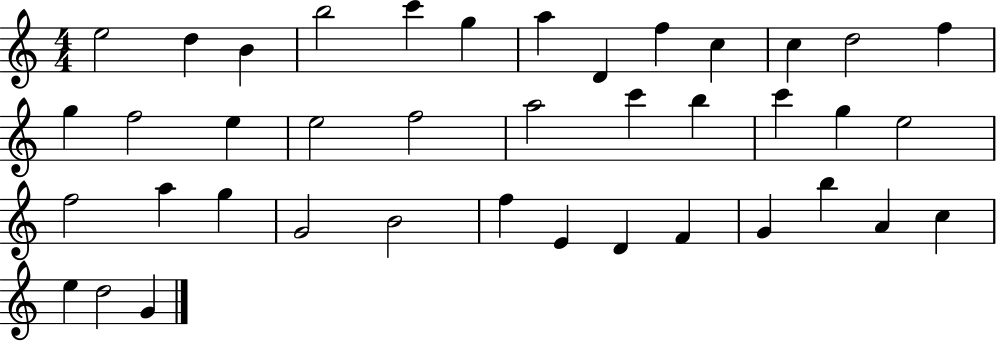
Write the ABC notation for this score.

X:1
T:
M:4/4
L:1/8
K:C
e4 d2 B2 | b4 c'2 g2 | a2 D2 f2 c2 | c2 d4 f2 |
g2 f4 e2 | e4 f4 | a4 c'2 b2 | c'2 g2 e4 |
f4 a2 g2 | G4 B4 | f2 E2 D2 F2 | G2 b2 A2 c2 |
e2 d4 G2 |]